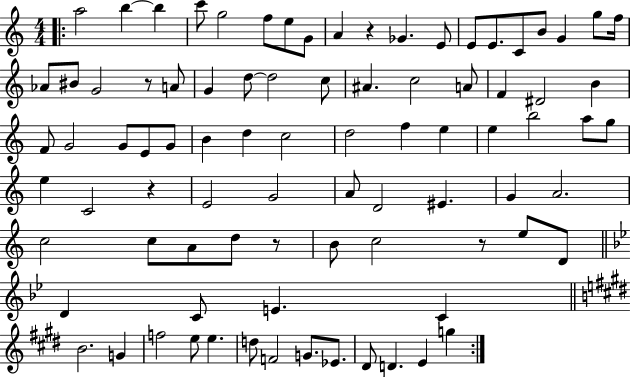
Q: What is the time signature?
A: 4/4